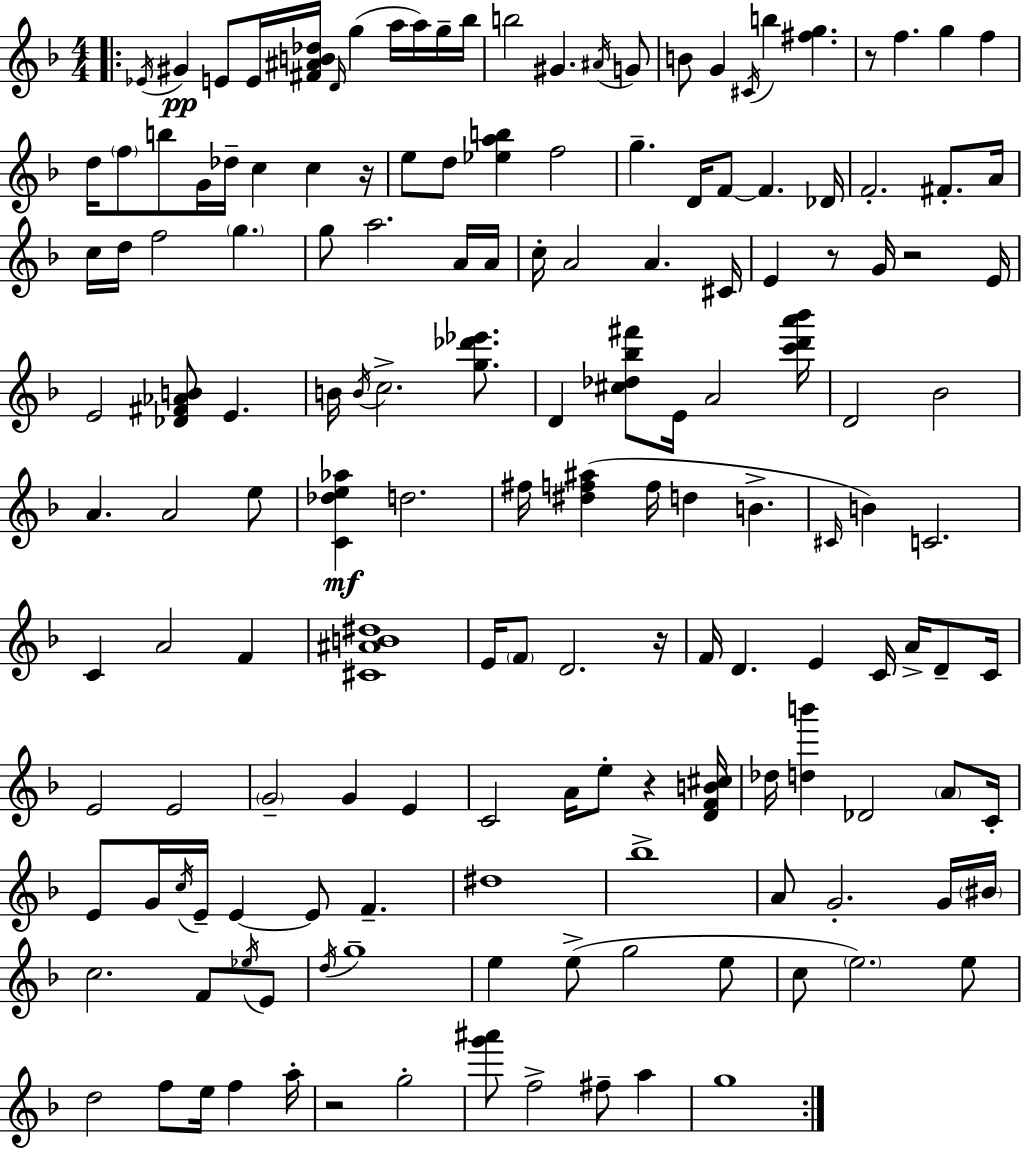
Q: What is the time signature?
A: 4/4